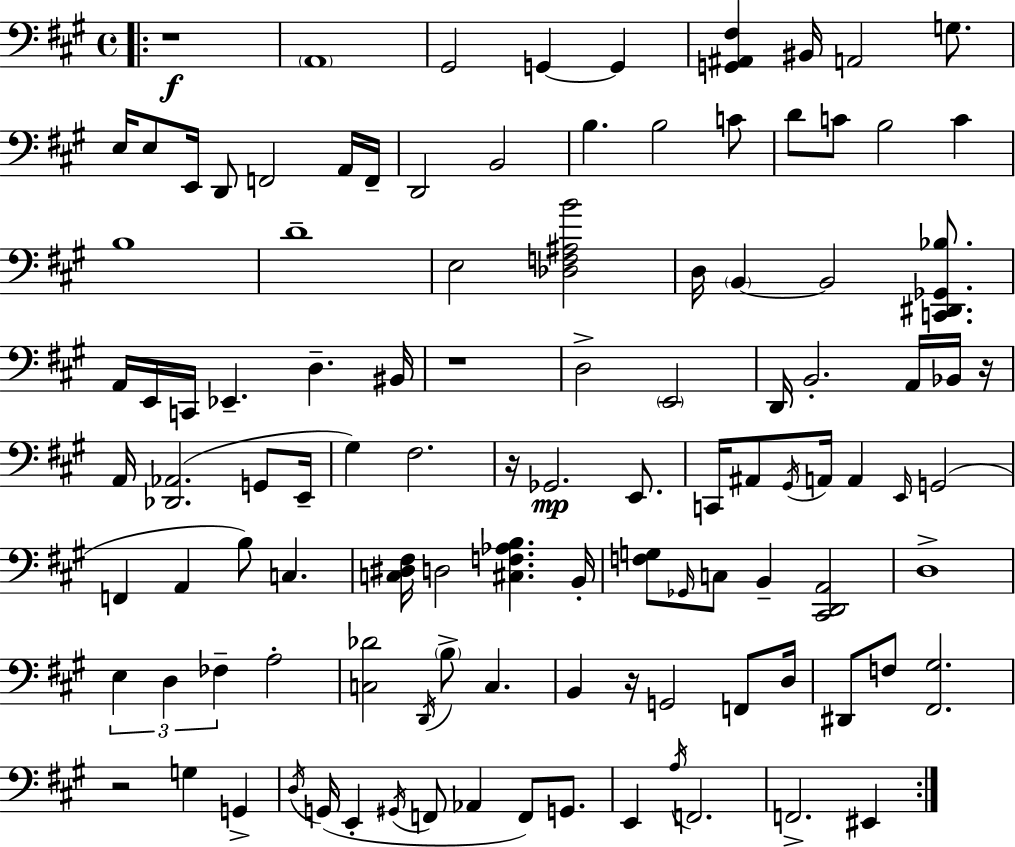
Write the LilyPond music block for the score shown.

{
  \clef bass
  \time 4/4
  \defaultTimeSignature
  \key a \major
  \repeat volta 2 { \bar ".|:" r1\f | \parenthesize a,1 | gis,2 g,4~ g,4 | <g, ais, fis>4 bis,16 a,2 g8. | \break e16 e8 e,16 d,8 f,2 a,16 f,16-- | d,2 b,2 | b4. b2 c'8 | d'8 c'8 b2 c'4 | \break b1 | d'1-- | e2 <des f ais b'>2 | d16 \parenthesize b,4~ b,2 <c, dis, ges, bes>8. | \break a,16 e,16 c,16 ees,4.-- d4.-- bis,16 | r1 | d2-> \parenthesize e,2 | d,16 b,2.-. a,16 bes,16 r16 | \break a,16 <des, aes,>2.( g,8 e,16-- | gis4) fis2. | r16 ges,2.\mp e,8. | c,16 ais,8 \acciaccatura { gis,16 } a,16 a,4 \grace { e,16 }( g,2 | \break f,4 a,4 b8) c4. | <c dis fis>16 d2 <cis f aes b>4. b,16-. | <f g>8 \grace { ges,16 } c8 b,4-- <cis, d, a,>2 | d1-> | \break \tuplet 3/2 { e4 d4 fes4-- } a2-. | <c des'>2 \acciaccatura { d,16 } \parenthesize b8-> c4. | b,4 r16 g,2 f,8 d16 | dis,8 f8 <fis, gis>2. | \break r2 g4 g,4-> | \acciaccatura { d16 } g,16( e,4-. \acciaccatura { gis,16 } f,8 aes,4 f,8) g,8. | e,4 \acciaccatura { a16 } f,2. | f,2.-> eis,4 | \break }
}